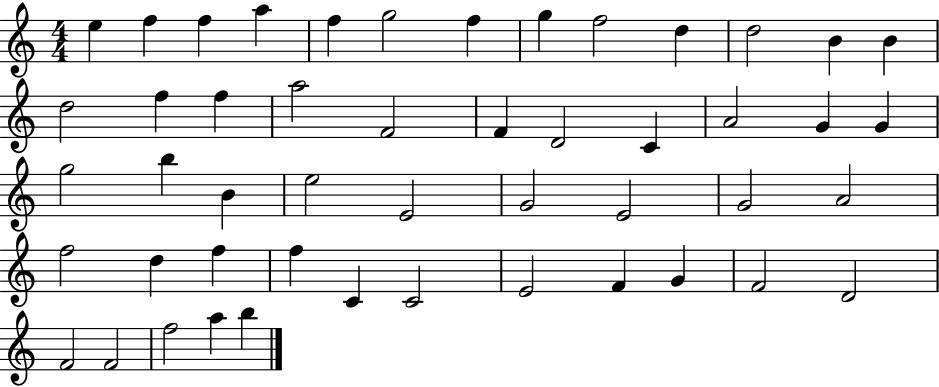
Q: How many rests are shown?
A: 0